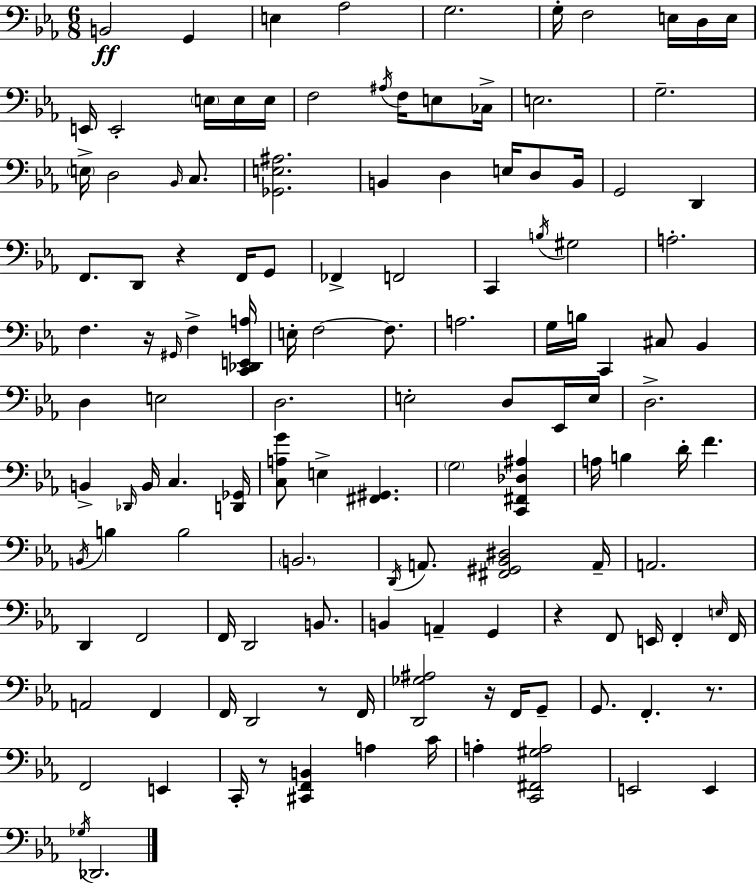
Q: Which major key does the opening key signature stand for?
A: Eb major